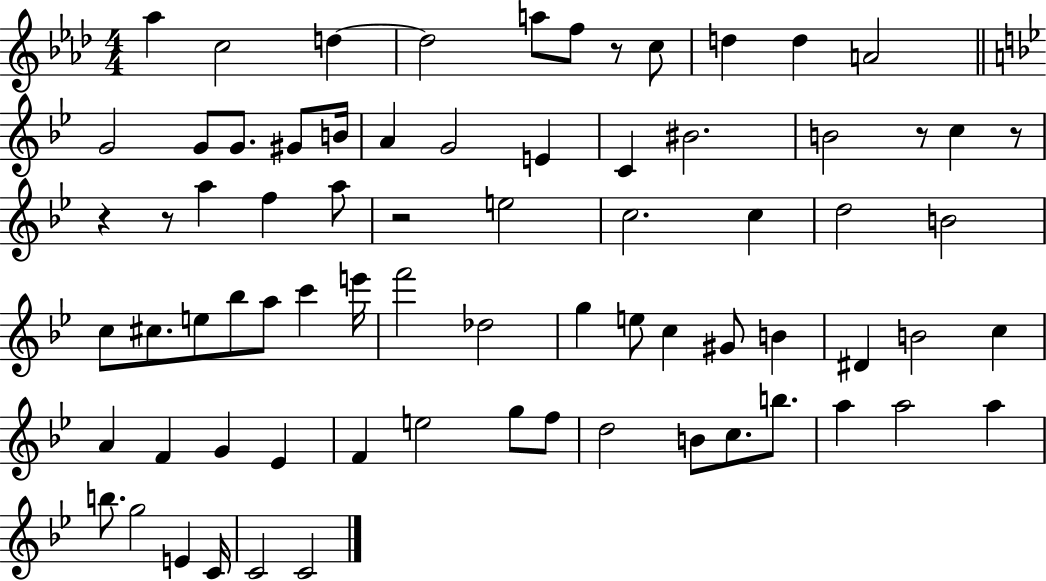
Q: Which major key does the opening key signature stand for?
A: Ab major